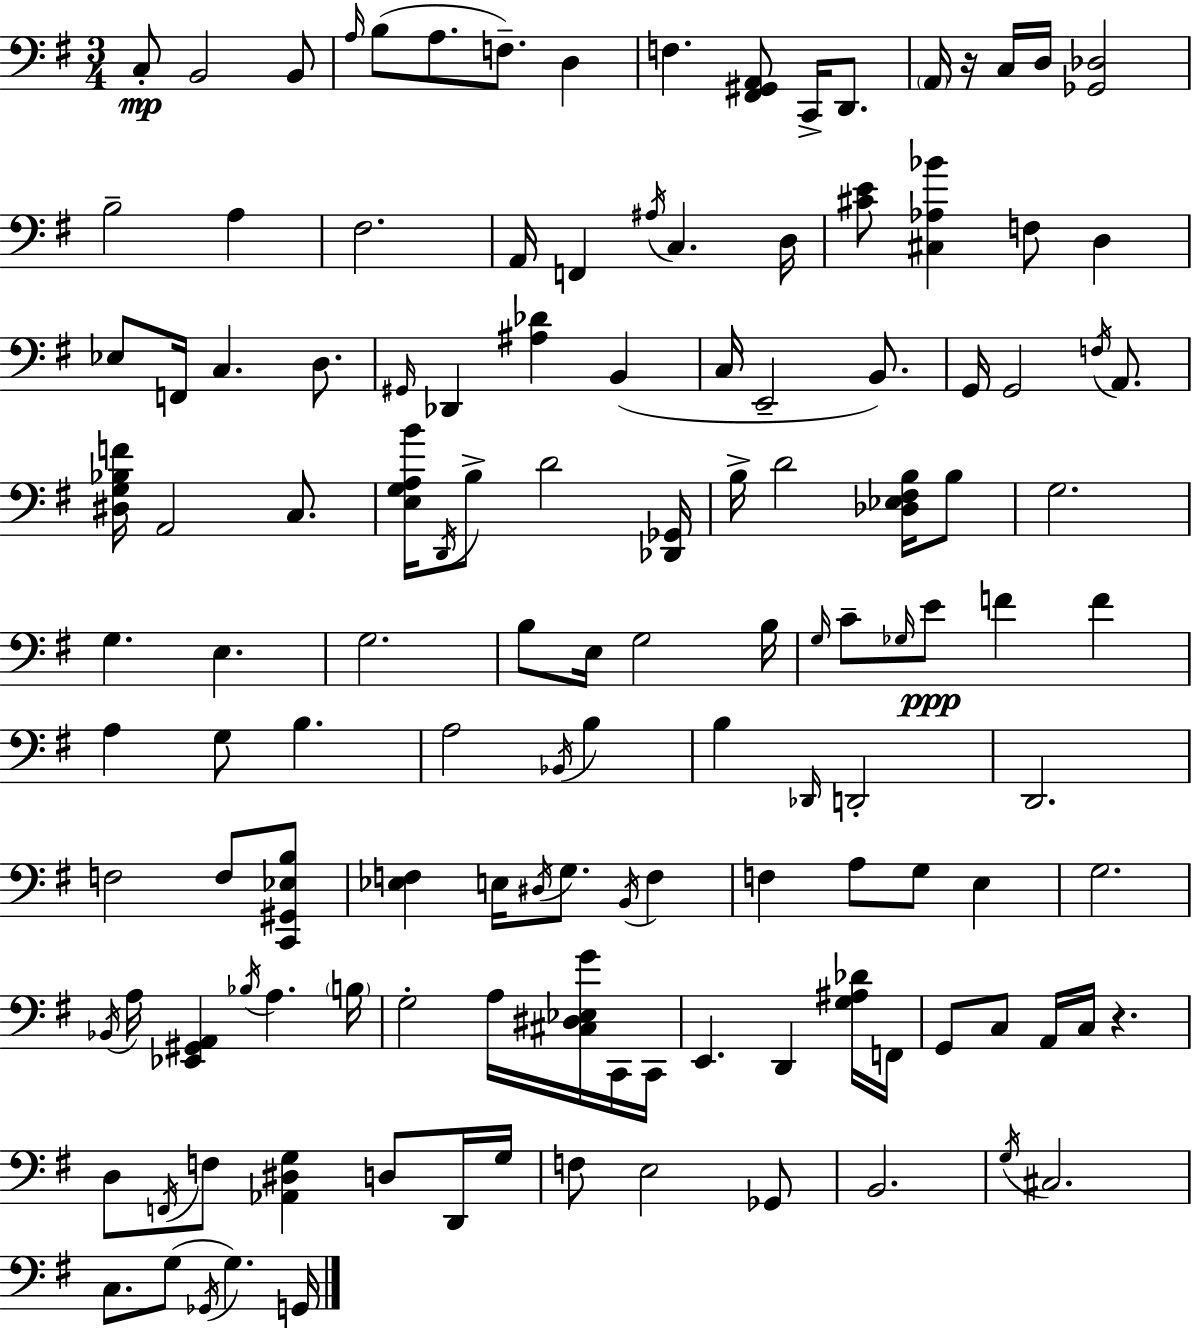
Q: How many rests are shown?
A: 2